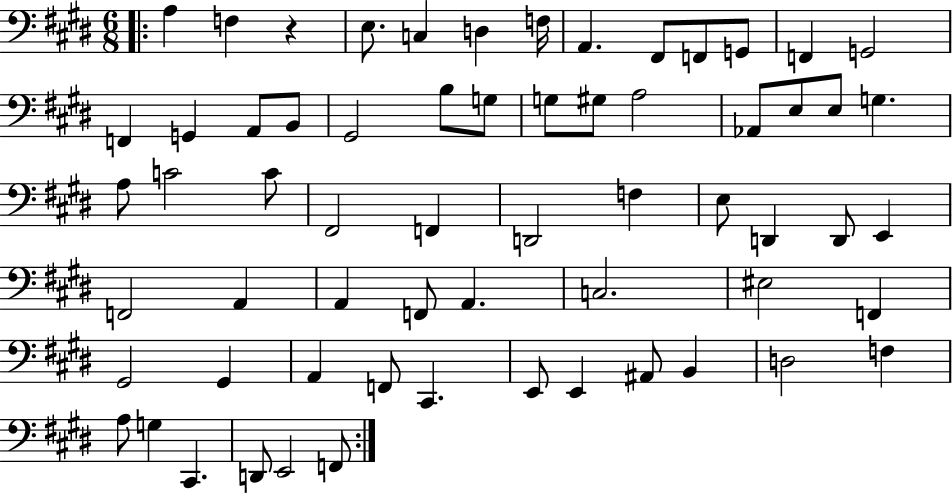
X:1
T:
M:6/8
L:1/8
K:E clef=bass
|: A,2 =F,2 z2 | E,3/2 =C,2 =D,2 =F,/2 | A,,3 F,, =F,, =G,, | =F,,2 =G,,4 |
=F,,2 =G,,2 A,, B,, | G,,4 B, =G, | =G, ^G, A,4 | _A,, E, E, =G,3 |
A, =C4 =C | F,,4 =F,,2 | =D,,4 =F,2 | E, =D,,2 =D,, E,,2 |
=F,,4 A,,2 | A,,2 =F,, A,,3 | =C,6 | ^E,4 =F,,2 |
G,,4 G,,2 | A,,2 =F,, C,,3 | E,, E,,2 ^A,, B,,2 | =D,4 =F,2 |
A, =G,2 C,,3 | =D,, E,,4 =F,, :|